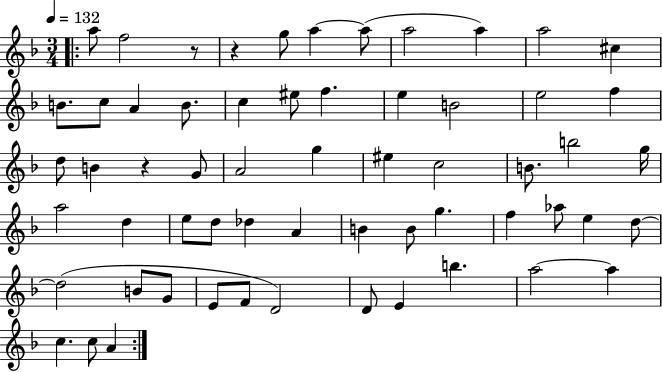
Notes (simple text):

A5/e F5/h R/e R/q G5/e A5/q A5/e A5/h A5/q A5/h C#5/q B4/e. C5/e A4/q B4/e. C5/q E#5/e F5/q. E5/q B4/h E5/h F5/q D5/e B4/q R/q G4/e A4/h G5/q E#5/q C5/h B4/e. B5/h G5/s A5/h D5/q E5/e D5/e Db5/q A4/q B4/q B4/e G5/q. F5/q Ab5/e E5/q D5/e D5/h B4/e G4/e E4/e F4/e D4/h D4/e E4/q B5/q. A5/h A5/q C5/q. C5/e A4/q